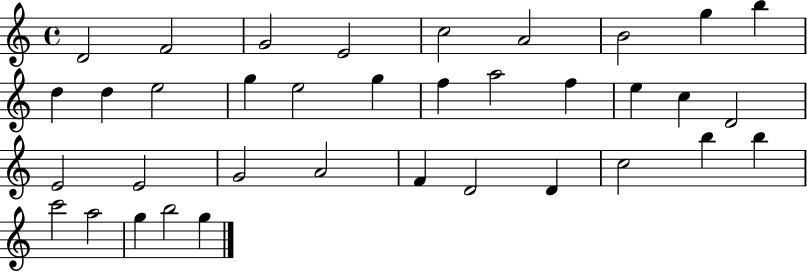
X:1
T:
M:C
L:1/8
K:C
D4 F4 | G4 E4 | c4 A4 | B4 g2 b2 |
d2 d2 e4 | g2 e4 g2 | f2 a4 f2 | e2 c2 D4 |
E4 E4 | G4 A4 | F2 D4 D2 | c4 b2 b2 |
c'4 a4 | g2 b4 g2 |]